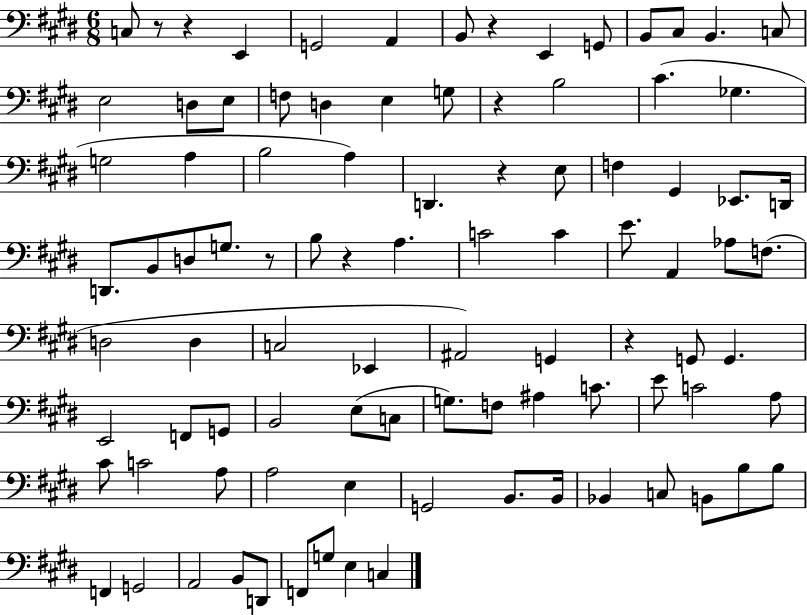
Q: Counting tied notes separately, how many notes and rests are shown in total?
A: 94